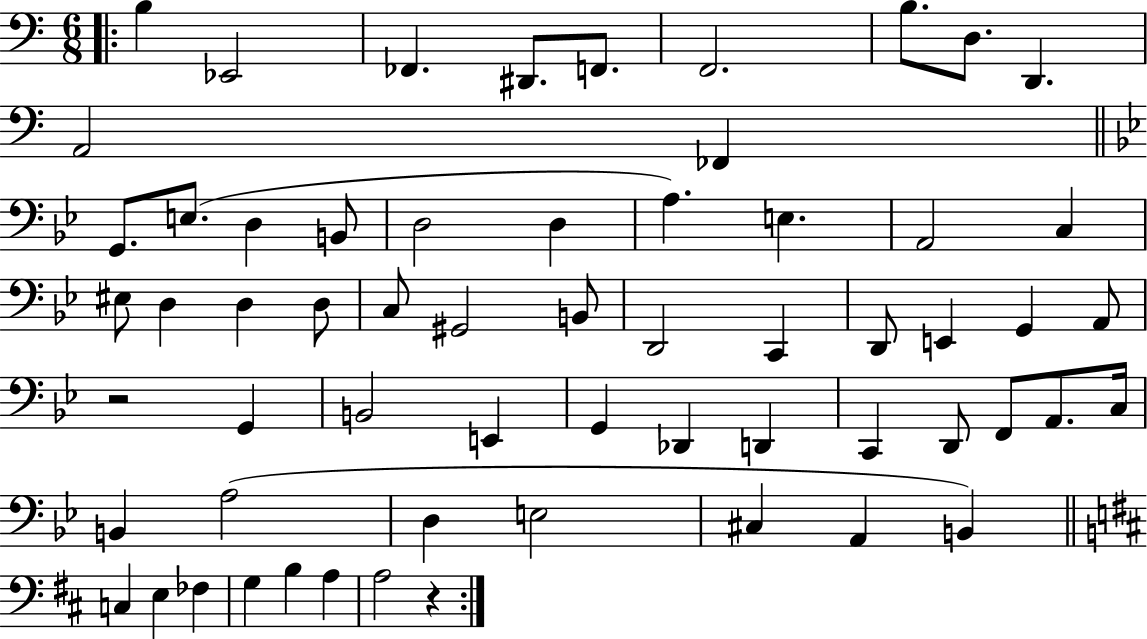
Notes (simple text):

B3/q Eb2/h Fb2/q. D#2/e. F2/e. F2/h. B3/e. D3/e. D2/q. A2/h Fb2/q G2/e. E3/e. D3/q B2/e D3/h D3/q A3/q. E3/q. A2/h C3/q E#3/e D3/q D3/q D3/e C3/e G#2/h B2/e D2/h C2/q D2/e E2/q G2/q A2/e R/h G2/q B2/h E2/q G2/q Db2/q D2/q C2/q D2/e F2/e A2/e. C3/s B2/q A3/h D3/q E3/h C#3/q A2/q B2/q C3/q E3/q Fb3/q G3/q B3/q A3/q A3/h R/q